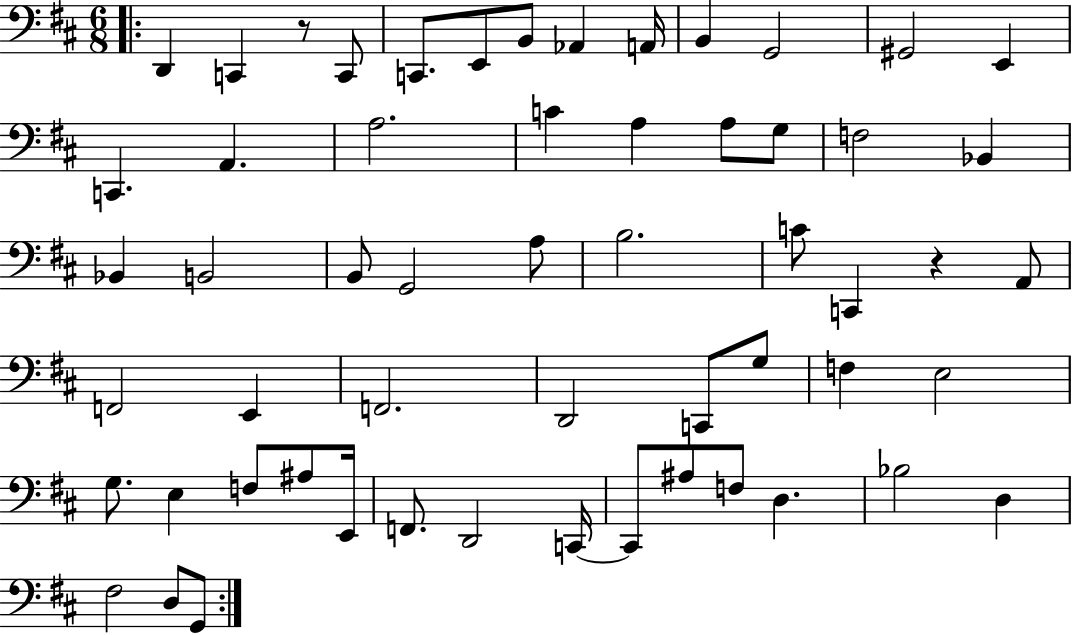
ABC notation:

X:1
T:
M:6/8
L:1/8
K:D clef=bass
|: D,,2 =C,,2 z =C,, | =C,,3/2 E,, B,, _A,,2 =A,,/2 | B,,2 G,,4 | ^G,,4 E,,2 |
=C,,3 A,,3 | A,6 | =C2 A,2 A, G, | =F,4 _B,,2 |
_B,,2 =B,,4 | B,, G,,4 A, | B,6 | =C =C,,2 z2 A,, |
=F,,4 E,,2 | =F,,6 | D,,4 =C,, G, | =F,2 E,4 |
G,3/2 E,2 =F, ^A, E,,/2 | =F,,3/2 D,,4 =C,,/2- | =C,, ^A, =F, D,3 | _B,4 D,2 |
F,4 D, G,, :|